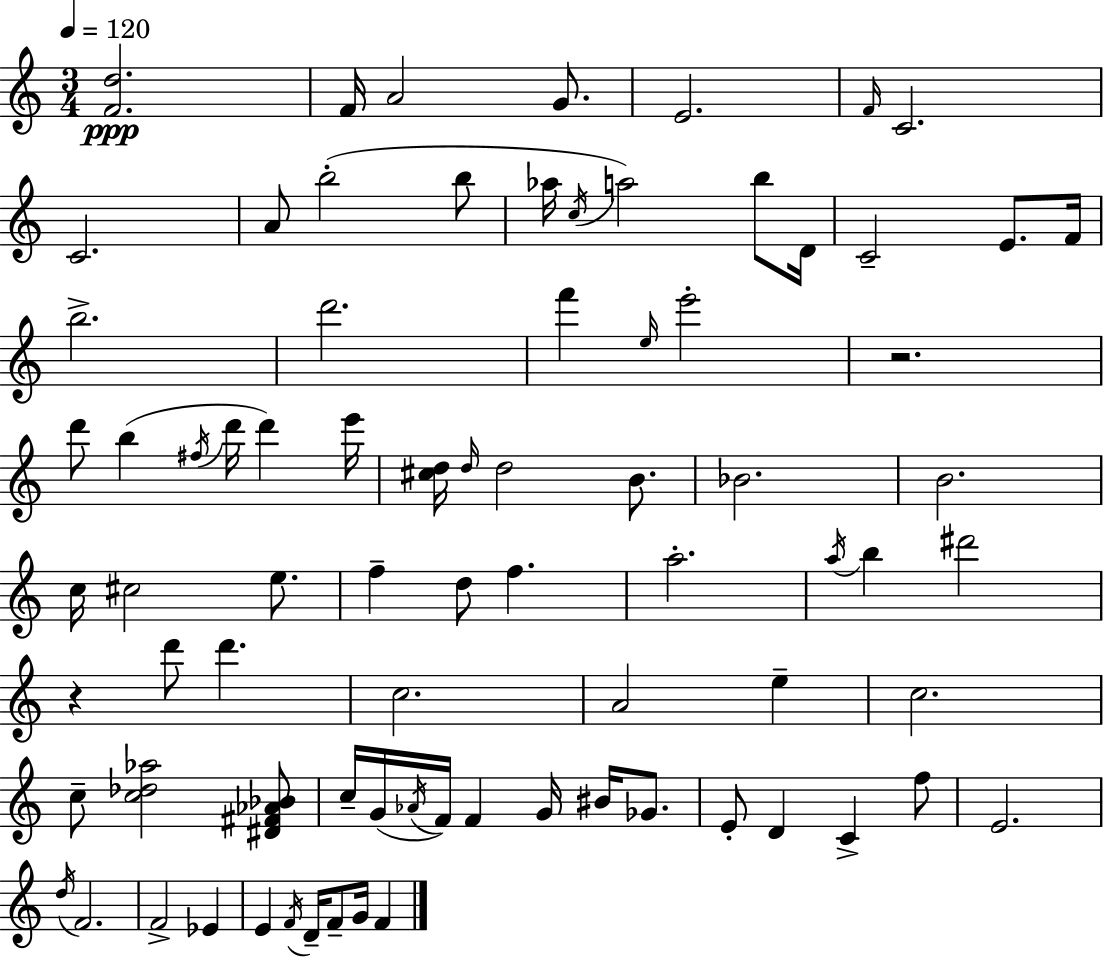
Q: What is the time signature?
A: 3/4